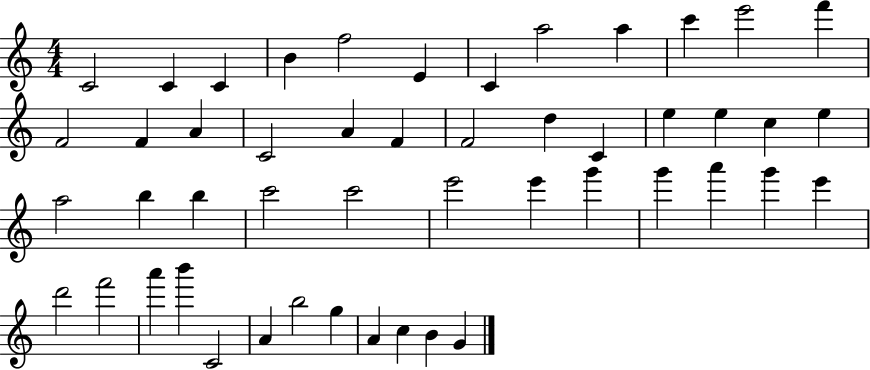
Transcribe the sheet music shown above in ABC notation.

X:1
T:
M:4/4
L:1/8
K:C
C4 C2 C2 | B2 f4 E2 | C2 a4 a2 | c'2 e'4 f'2 |
F4 F2 A2 | C4 A2 F2 | F4 d2 C2 | e2 e2 c2 e2 |
a4 b2 b2 | c'4 c'4 | e'4 e'2 g'2 | g'2 a'2 g'2 e'2 |
d'4 f'4 | a'2 b'2 C4 | A2 b4 g2 | A2 c2 B2 G2 |]